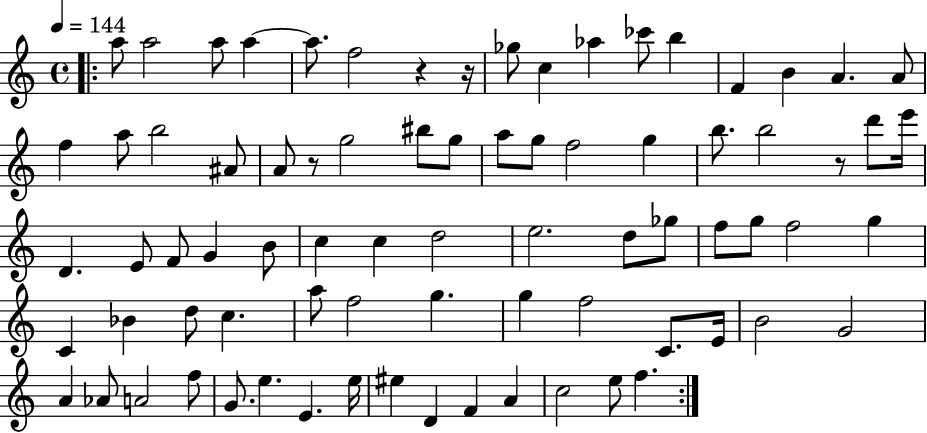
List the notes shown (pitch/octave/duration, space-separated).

A5/e A5/h A5/e A5/q A5/e. F5/h R/q R/s Gb5/e C5/q Ab5/q Cb6/e B5/q F4/q B4/q A4/q. A4/e F5/q A5/e B5/h A#4/e A4/e R/e G5/h B#5/e G5/e A5/e G5/e F5/h G5/q B5/e. B5/h R/e D6/e E6/s D4/q. E4/e F4/e G4/q B4/e C5/q C5/q D5/h E5/h. D5/e Gb5/e F5/e G5/e F5/h G5/q C4/q Bb4/q D5/e C5/q. A5/e F5/h G5/q. G5/q F5/h C4/e. E4/s B4/h G4/h A4/q Ab4/e A4/h F5/e G4/e. E5/q. E4/q. E5/s E#5/q D4/q F4/q A4/q C5/h E5/e F5/q.